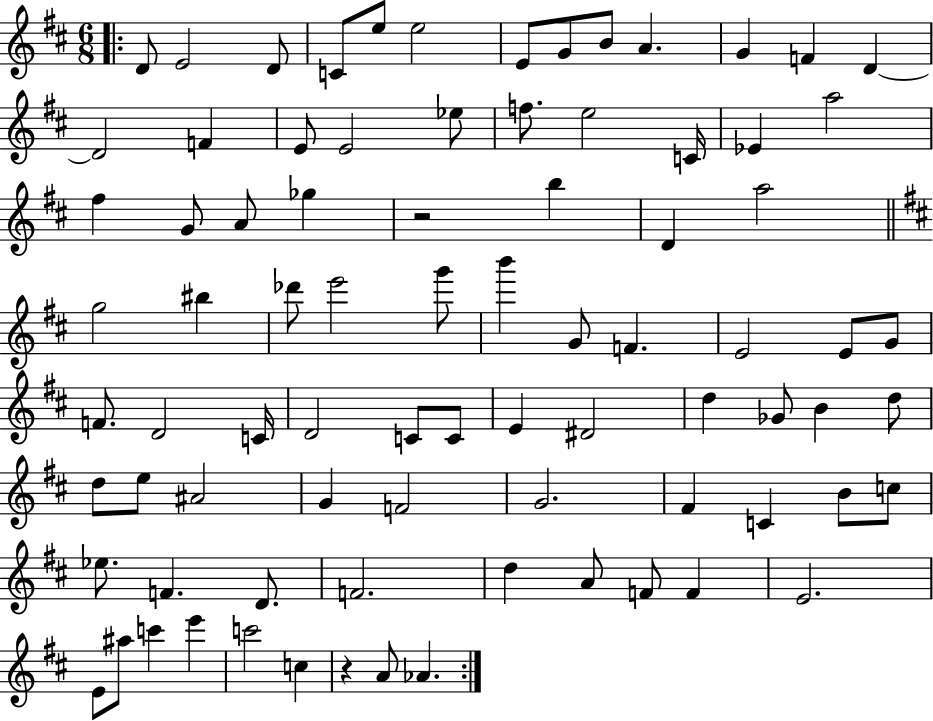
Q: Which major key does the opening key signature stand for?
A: D major